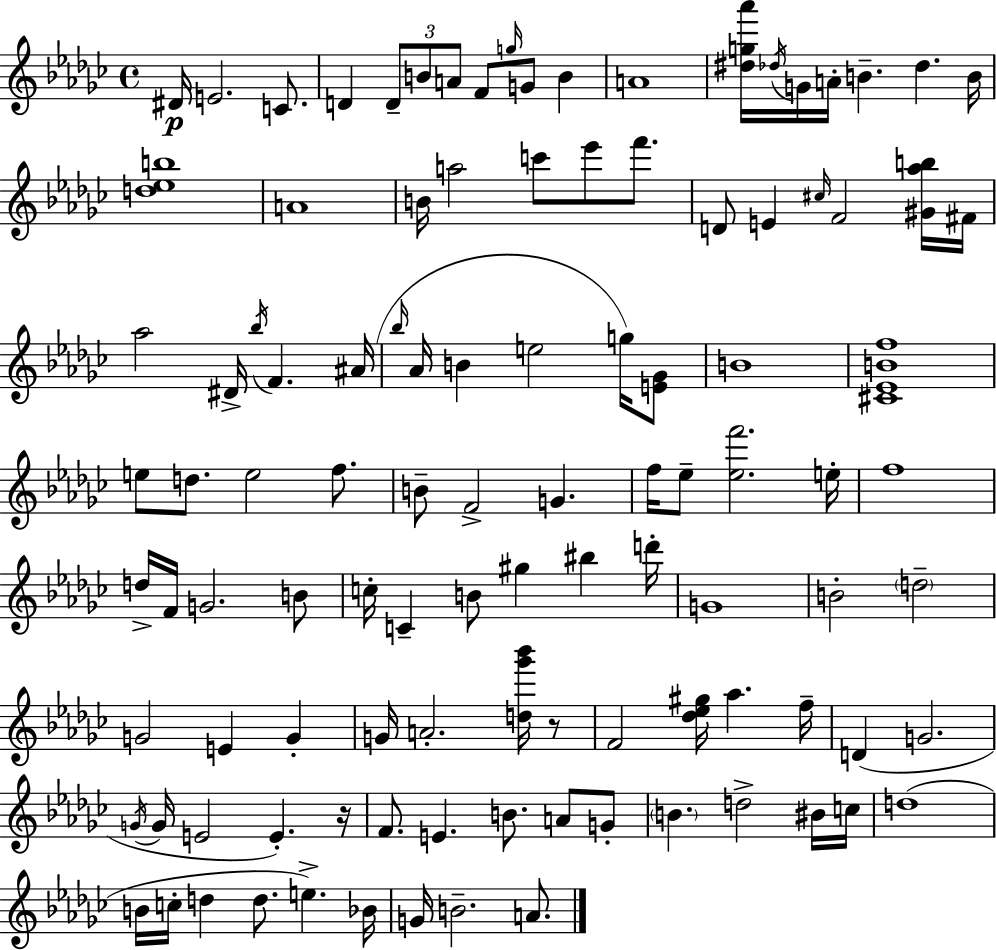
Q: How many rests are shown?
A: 2